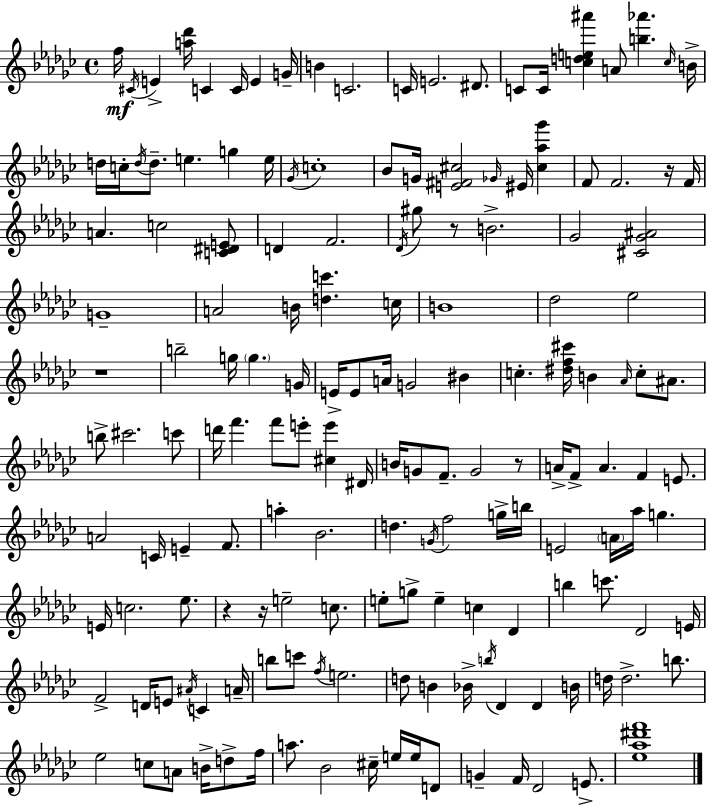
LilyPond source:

{
  \clef treble
  \time 4/4
  \defaultTimeSignature
  \key ees \minor
  f''16\mf \acciaccatura { cis'16 } e'4-> <a'' des'''>16 c'4 c'16 e'4 g'16-- | b'4 c'2. | c'16 e'2. dis'8. | c'8 c'16 <c'' d'' e'' ais'''>4 a'8 <b'' aes'''>4. \grace { c''16 } b'16-> | \break d''16 c''16-. \acciaccatura { d''16 } d''8.-- e''4. g''4 e''16 | \acciaccatura { ges'16 } c''1-. | bes'8 g'16 <e' fis' cis''>2 \grace { ges'16 } eis'16 <cis'' aes'' ges'''>4 | f'8 f'2. r16 f'16 | \break a'4. c''2 <c' dis' e'>8 | d'4 f'2. | \acciaccatura { des'16 } gis''8 r8 b'2.-> | ges'2 <cis' ges' ais'>2 | \break g'1-- | a'2 b'16 <d'' c'''>4. c''16 | b'1 | des''2 ees''2 | \break r1 | b''2-- g''16 \parenthesize g''4. g'16 | e'16-> e'8 a'16 g'2 bis'4 | c''4.-. <dis'' f'' cis'''>16 b'4 \grace { aes'16 } c''8-. ais'8. | \break b''8-> cis'''2. c'''8 | d'''16 f'''4. f'''8 e'''8-. <cis'' e'''>4 dis'16 | b'16 g'8 f'8.-- g'2 r8 | a'16-> f'8-> a'4. f'4 e'8. | \break a'2 c'16 e'4-- f'8. | a''4-. bes'2. | d''4. \acciaccatura { g'16 } f''2 g''16-> b''16 | e'2 \parenthesize a'16 aes''16 g''4. | \break e'16 c''2. ees''8. | r4 r16 e''2-- c''8. | e''8-. g''8-> e''4-- c''4 des'4 | b''4 c'''8. des'2 e'16 | \break f'2-> d'16 e'8 \acciaccatura { ais'16 } c'4 a'16-- | b''8 c'''8 \acciaccatura { f''16 } e''2. | d''8 b'4 bes'16-> \acciaccatura { b''16 } des'4 des'4 b'16 | d''16 d''2.-> b''8. | \break ees''2 c''8 a'8 b'16-> d''8-> f''16 | a''8. bes'2 cis''16-- e''16 e''16 d'8 | g'4-- f'16 des'2 e'8.-> | <ees'' aes'' dis''' f'''>1 | \break \bar "|."
}